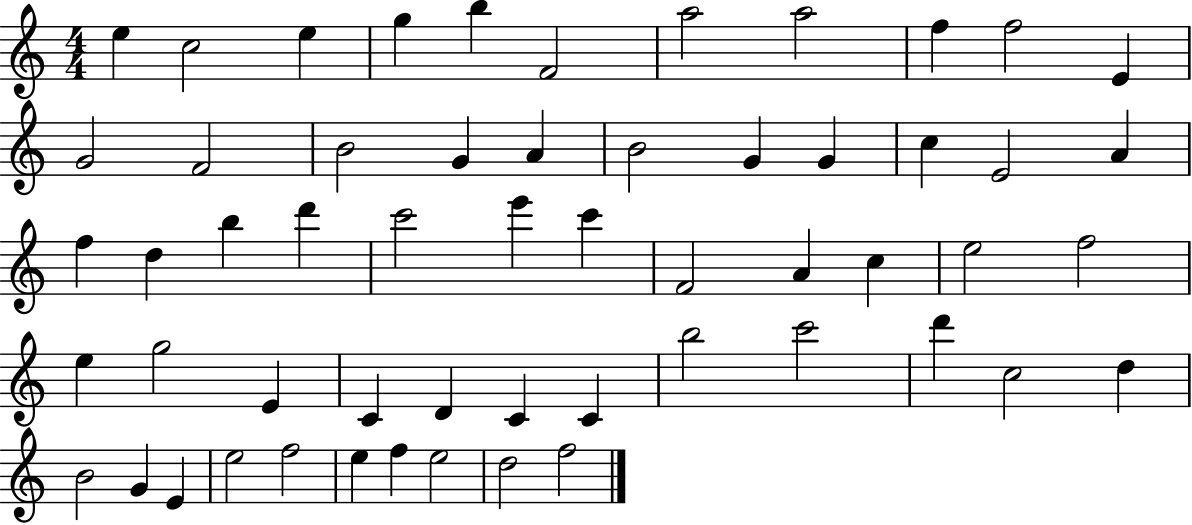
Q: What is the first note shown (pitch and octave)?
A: E5